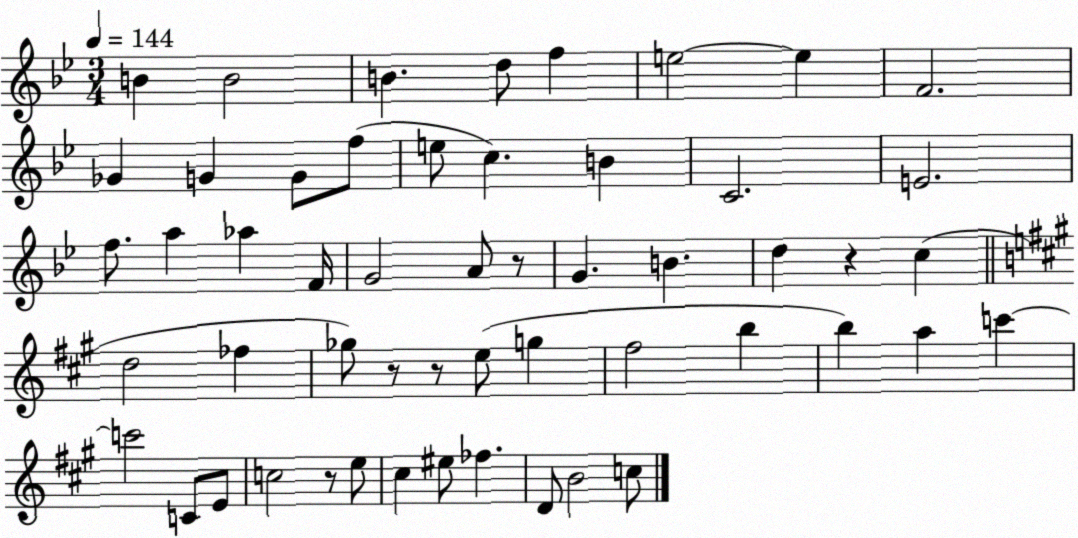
X:1
T:
M:3/4
L:1/8
Q:1/4=144
K:Bb
=B2 =B4 | =B3 d f2 | =e4- =e2 | F6 |
_G2 =G2 =G (f | =e c3) =B2 | C6 | =E6 |
f3/2 a2 _a2 F/2 | G4 A z | G3 =B3 | d2 z2 (c2 ||
K:A
d4 _f2 | _g) z z (e =g2 | f4 b2 | b2) a2 =c'2- |
=c'4 =C E | =c4 z e | c2 ^e _f3 | D B4 =c |]